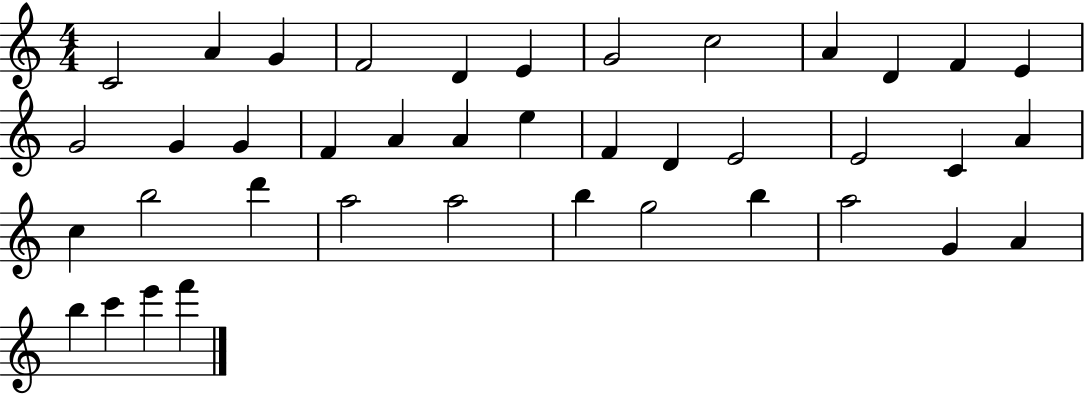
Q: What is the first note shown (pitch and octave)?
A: C4